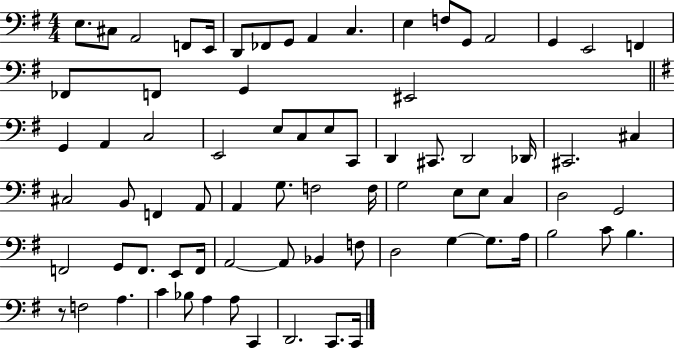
X:1
T:
M:4/4
L:1/8
K:G clef=bass
E,3/2 ^C, A,,4 =F,, E,,/2 | D,, _F,, G,, A,,2 C,3 | E,2 =F, G,, A,,4 | G,,2 E,,4 =F,,2 |
_F,, =F,, G,,2 ^E,,4 ||
K:Em clef=bass
G,,2 A,,2 C,4 | E,,4 E, C, E, C,, | D,,2 ^C,,3/2 D,,4 _D,,/2 | ^C,,6 ^C,2 |
^C,4 B,, =F,,2 A,, | A,,2 G,3/2 =F,4 =F,/2 | G,4 E, E, C,2 | D,4 G,,4 |
=F,,4 G,, =F,,3/2 E,, =F,,/2 | A,,4- A,, _B,,2 =F, | D,4 G,2- G,3/2 A,/2 | B,4 C B,3 |
z =F,4 A,3 | C2 _B, A,2 A, C,,2 | D,,6 C,,3/2 C,,/2 |]